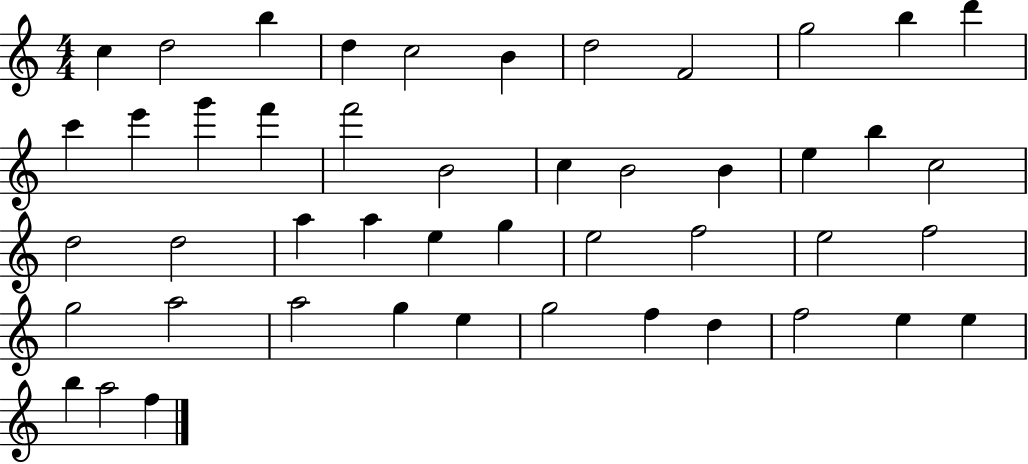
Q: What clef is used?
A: treble